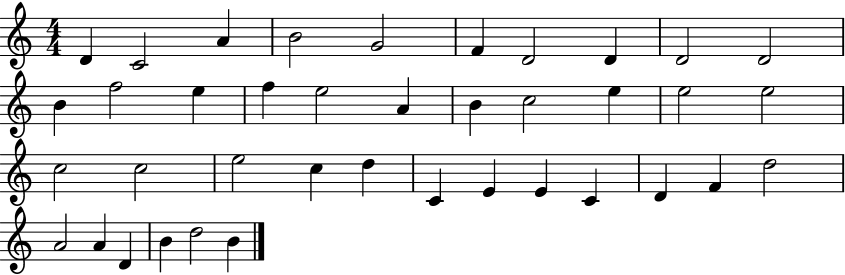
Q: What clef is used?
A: treble